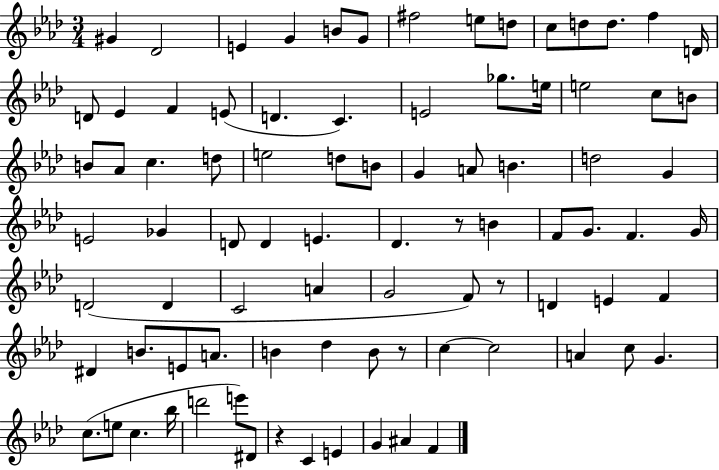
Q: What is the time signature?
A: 3/4